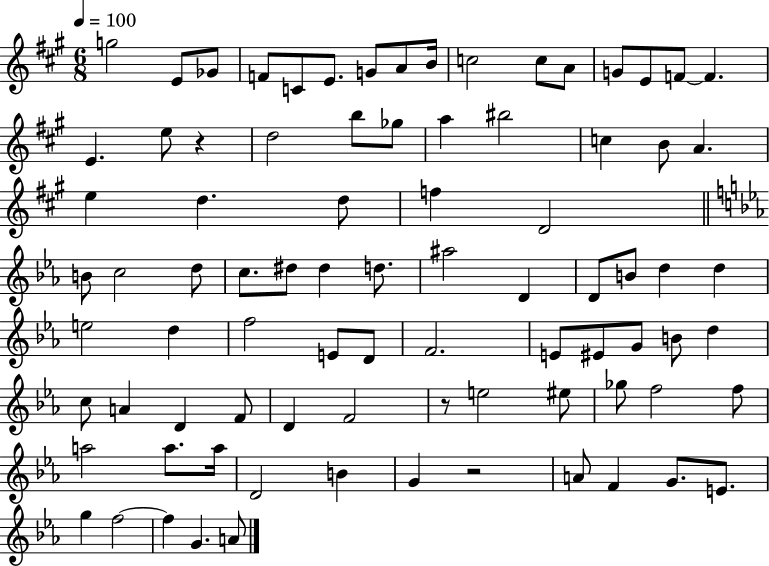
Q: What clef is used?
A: treble